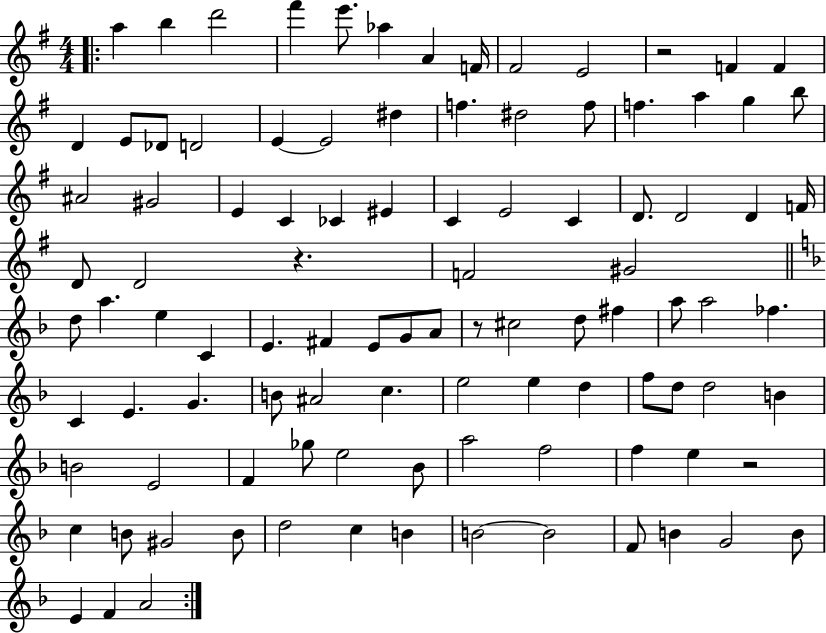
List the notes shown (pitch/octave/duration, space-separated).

A5/q B5/q D6/h F#6/q E6/e. Ab5/q A4/q F4/s F#4/h E4/h R/h F4/q F4/q D4/q E4/e Db4/e D4/h E4/q E4/h D#5/q F5/q. D#5/h F5/e F5/q. A5/q G5/q B5/e A#4/h G#4/h E4/q C4/q Cb4/q E#4/q C4/q E4/h C4/q D4/e. D4/h D4/q F4/s D4/e D4/h R/q. F4/h G#4/h D5/e A5/q. E5/q C4/q E4/q. F#4/q E4/e G4/e A4/e R/e C#5/h D5/e F#5/q A5/e A5/h Fb5/q. C4/q E4/q. G4/q. B4/e A#4/h C5/q. E5/h E5/q D5/q F5/e D5/e D5/h B4/q B4/h E4/h F4/q Gb5/e E5/h Bb4/e A5/h F5/h F5/q E5/q R/h C5/q B4/e G#4/h B4/e D5/h C5/q B4/q B4/h B4/h F4/e B4/q G4/h B4/e E4/q F4/q A4/h